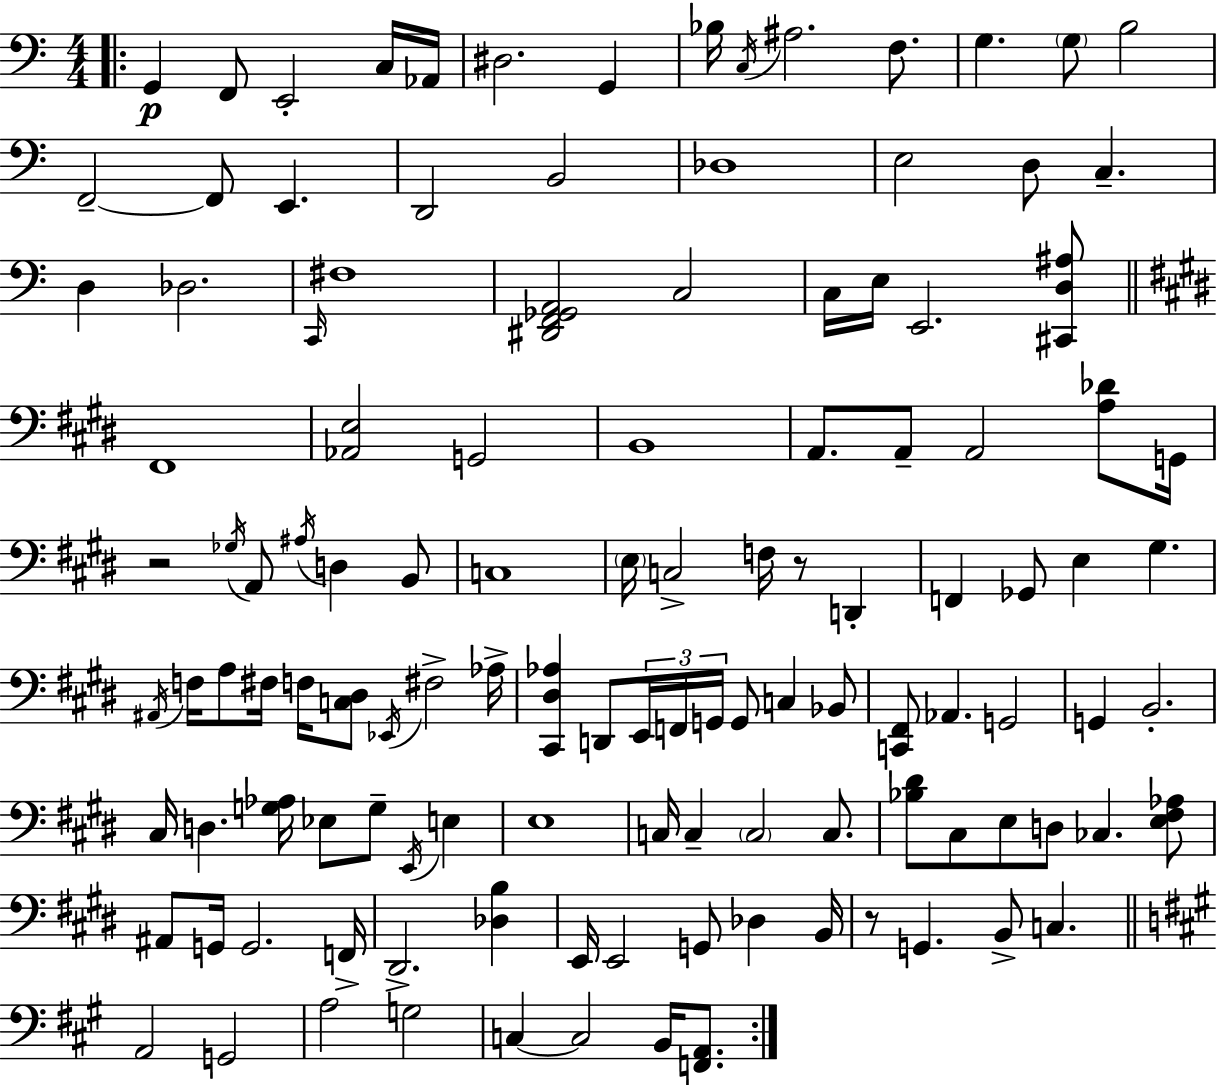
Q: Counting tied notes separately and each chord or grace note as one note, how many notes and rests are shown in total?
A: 121